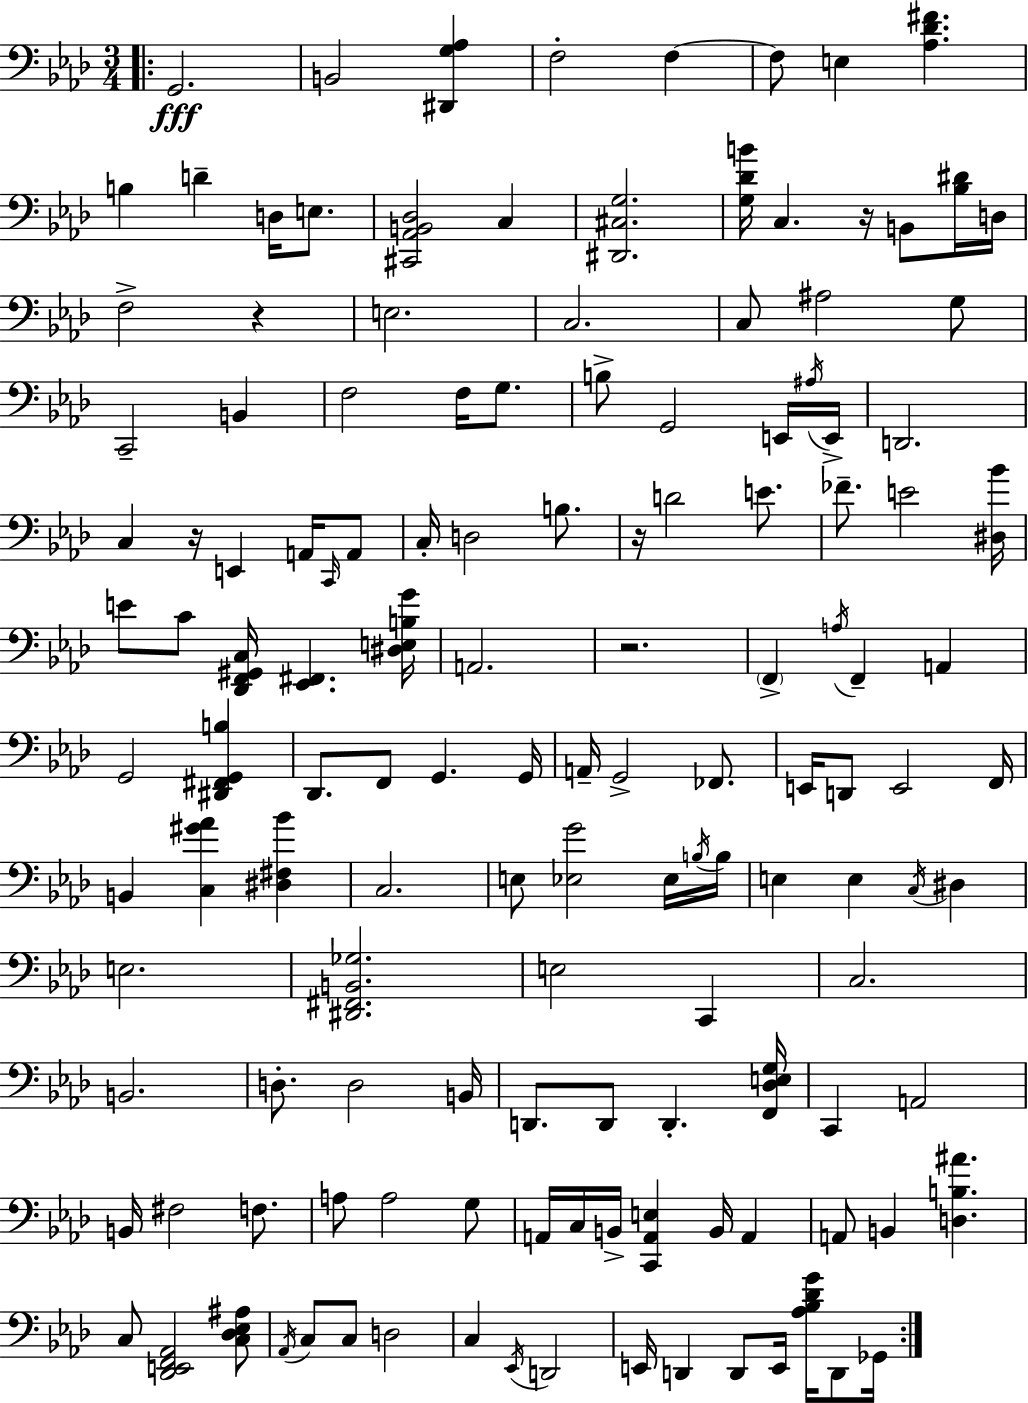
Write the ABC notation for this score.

X:1
T:
M:3/4
L:1/8
K:Fm clef=bass
|: !fff!G,,6 | =B,,4 [^D,,G,A,]2 | .F,4 F,2- | F, =E,2 [A,D^F]3 |
=B,2 !tenuto!=D2 =D,/2 =E,3/2 | [^C,,A,,=B,,D,]4 =C,2 | [^D,,^C,G,]6 | [G,D=B]/2 C,3 z/2 =B,, [_B,^D]/2 =D,/2 |
!accent!F,4 z2 | =E,6 | C,6 | C, ^A,4 G, |
!tenuto!C,,4 =B,,2 | F,4 F,/2 G,3/2 | !accent!=B, G,,4 =E,,/2 {/^A,/2} !accent!=E,,/2 | =D,,6 |
C,2 z/2 =E,,2 =A,,/2 {C,,/2} =A,, | .C,/2 =D,4 =B,3/2 | z/2 =D4 =E3/2 | !tenuto!_F3/2 =E4 [^D,B]/2 |
=E C [D,,F,,^G,,C,]/2 [_E,,^F,,]3 [^D,=E,=B,=G]/2 | =A,,6 | z6 | !accent!F,,2 {/=A,/2} !tenuto!F,,2 =A,,2 |
G,,4 [^D,,^F,,G,,=B,]2 | D,,3/2 F,, G,,3 G,,/2 | !tenuto!=A,,/2 !accent!G,,4 _F,,3/2 | =E,,/2 =D,, =E,,4 F,,/2 |
=B,,2 [C,^GA]2 [^D,^F,_B]2 | C,6 | =E, [_E,G]4 _E,/2 {/=B,/2} =B,/2 | =E,2 =E,2 {/C,/2} ^D,2 |
=E,6 | [^D,,^F,,=B,,_G,]6 | =E,4 C,,2 | C,6 |
=B,,6 | .=D,3/2 =D,4 =B,,/2 | =D,,3/2 =D,, .=D,,3 [F,,_D,=E,G,]/2 | C,,2 =A,,4 |
=B,,/2 ^F,4 =F,3/2 | =A, =A,4 G, | =A,,/2 C,/2 !accent!=B,,/2 [C,,=A,,=E,]2 =B,,/2 =A,,2 | =A,, =B,,2 [=D,=B,^A]3 |
C, [D,,=E,,F,,A,,]4 [C,D,_E,^A,] | {/A,,/2} C, C, =D,4 | C,2 {/E,,/2} =D,,4 | =E,,/2 =D,,2 =D,, =E,,/2 [A,B,_DG]/2 =D,, _G,,/2 :|